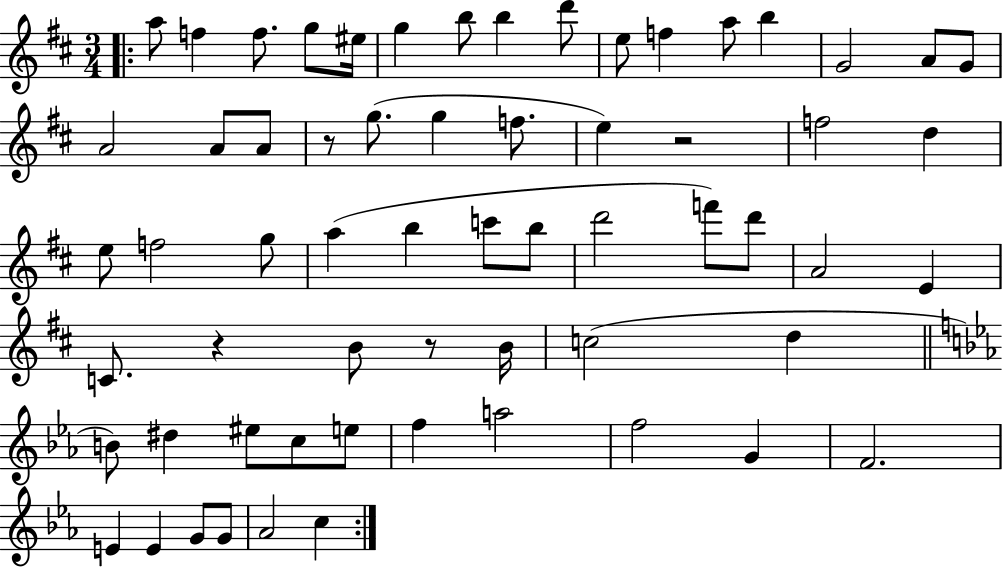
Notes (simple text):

A5/e F5/q F5/e. G5/e E#5/s G5/q B5/e B5/q D6/e E5/e F5/q A5/e B5/q G4/h A4/e G4/e A4/h A4/e A4/e R/e G5/e. G5/q F5/e. E5/q R/h F5/h D5/q E5/e F5/h G5/e A5/q B5/q C6/e B5/e D6/h F6/e D6/e A4/h E4/q C4/e. R/q B4/e R/e B4/s C5/h D5/q B4/e D#5/q E#5/e C5/e E5/e F5/q A5/h F5/h G4/q F4/h. E4/q E4/q G4/e G4/e Ab4/h C5/q